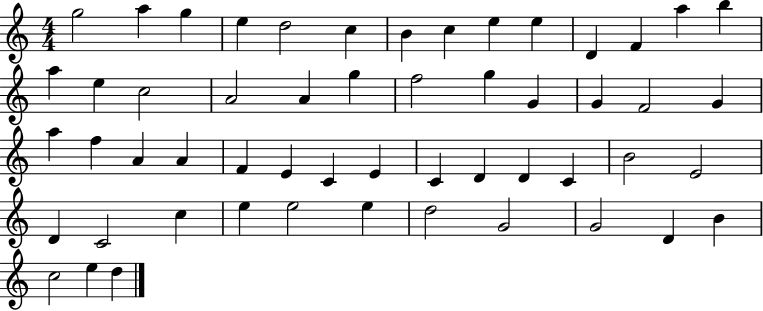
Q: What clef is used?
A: treble